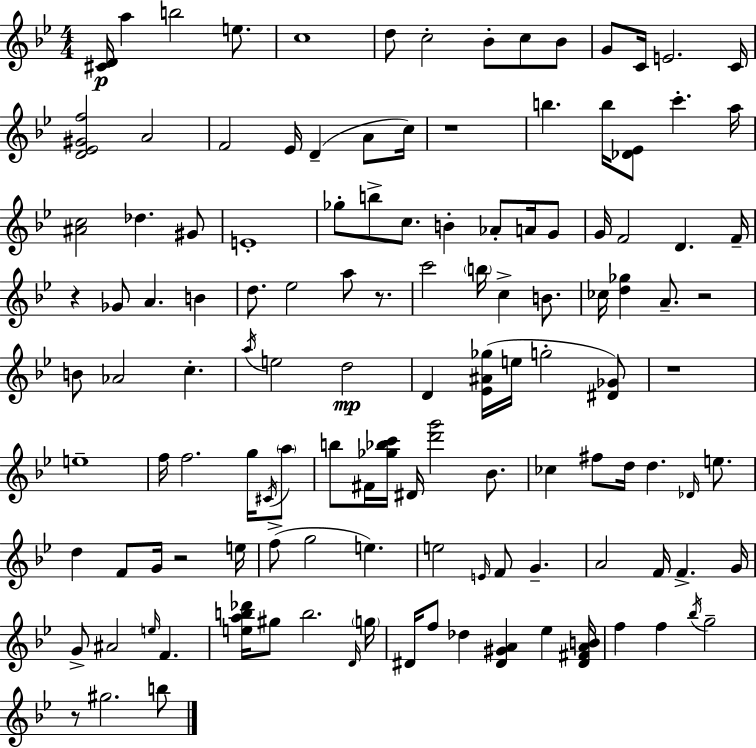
[C#4,D4]/s A5/q B5/h E5/e. C5/w D5/e C5/h Bb4/e C5/e Bb4/e G4/e C4/s E4/h. C4/s [D4,Eb4,G#4,F5]/h A4/h F4/h Eb4/s D4/q A4/e C5/s R/w B5/q. B5/s [Db4,Eb4]/e C6/q. A5/s [A#4,C5]/h Db5/q. G#4/e E4/w Gb5/e B5/e C5/e. B4/q Ab4/e A4/s G4/e G4/s F4/h D4/q. F4/s R/q Gb4/e A4/q. B4/q D5/e. Eb5/h A5/e R/e. C6/h B5/s C5/q B4/e. Cb5/s [D5,Gb5]/q A4/e. R/h B4/e Ab4/h C5/q. {A5/s} E5/h D5/h D4/q [Eb4,A#4,Gb5]/s E5/s G5/h [D#4,Gb4]/e R/w E5/w F5/s F5/h. G5/s {C#4/s} A5/e B5/e F#4/s [Gb5,Bb5,C6]/s D#4/s [D6,G6]/h Bb4/e. Cb5/q F#5/e D5/s D5/q. {Db4/s} E5/e. D5/q F4/e G4/s R/h E5/s F5/e G5/h E5/q. E5/h {E4/s} F4/e G4/q. A4/h F4/s F4/q. G4/s G4/e A#4/h {E5/s} F4/q. [E5,A5,B5,Db6]/s G#5/e B5/h. {D4/s} G5/s D#4/s F5/e Db5/q [D#4,G#4,A4]/q Eb5/q [D#4,F#4,A4,B4]/s F5/q F5/q {Bb5/s} G5/h R/e G#5/h. B5/e